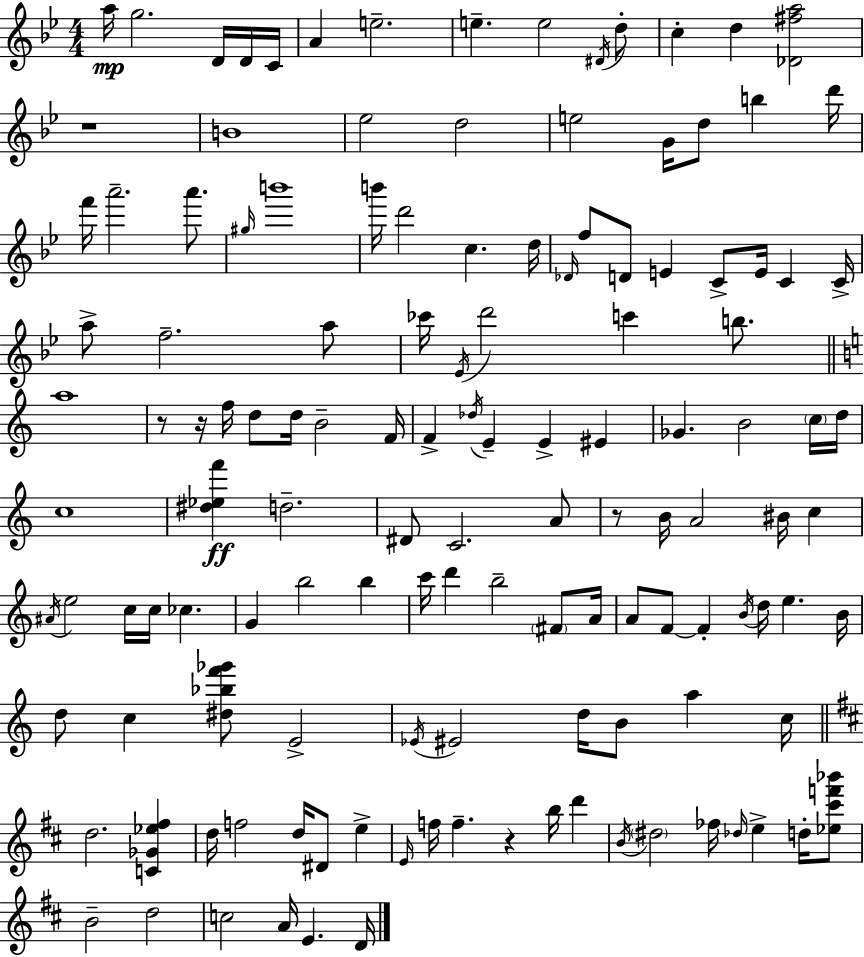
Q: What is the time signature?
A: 4/4